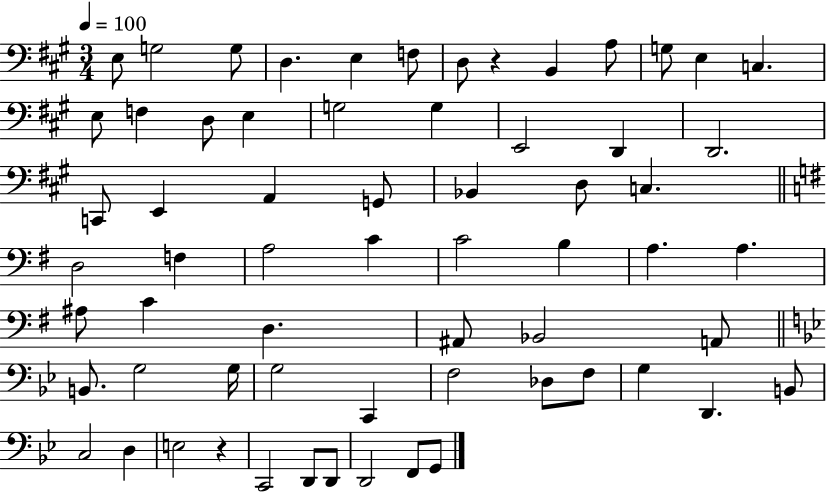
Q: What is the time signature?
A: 3/4